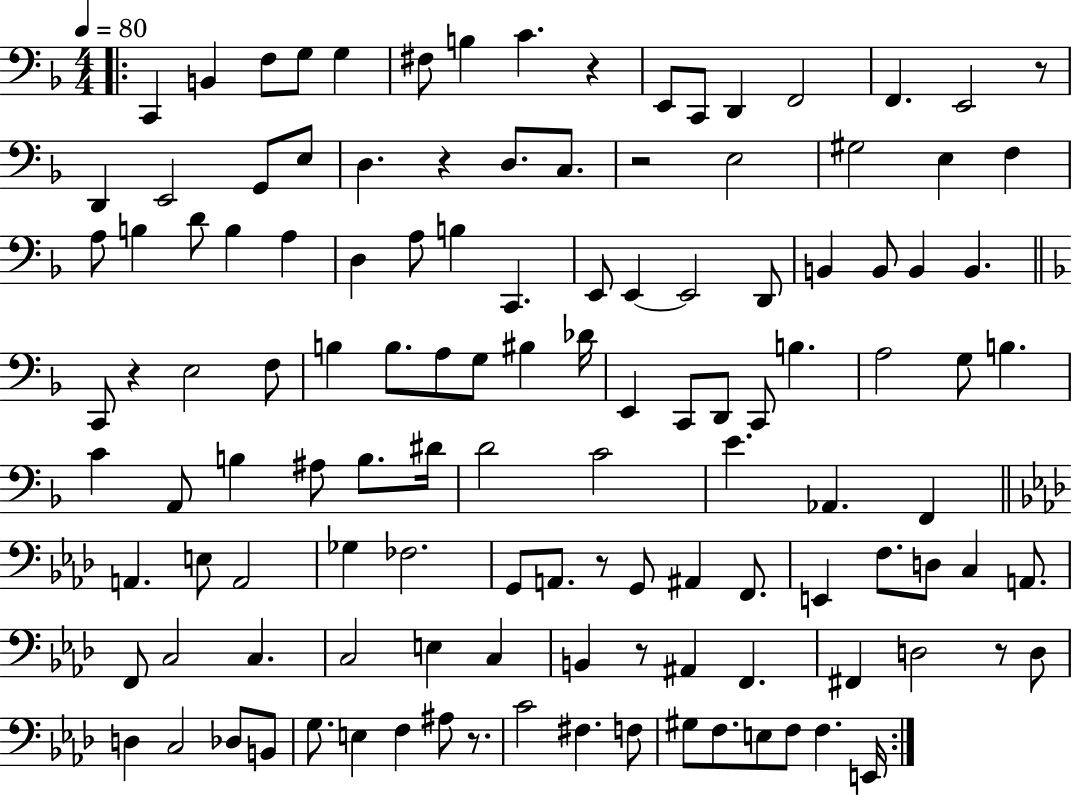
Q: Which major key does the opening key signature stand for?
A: F major